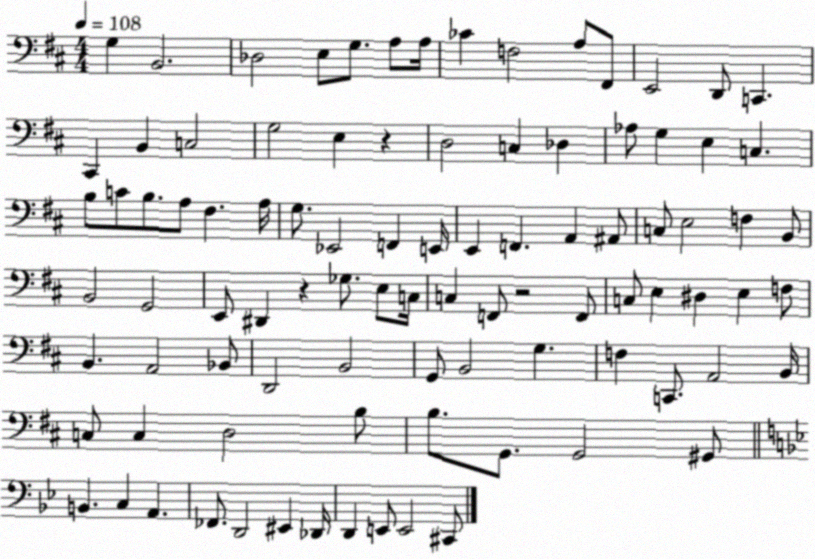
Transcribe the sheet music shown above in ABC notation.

X:1
T:
M:4/4
L:1/8
Q:1/4=108
K:D clef=bass
G,2 B,,6 | _D,4 E, G,3/2 A, A,/2 | _C2 =F,4 A, ^F,, | E,,4 D,, =C,,3 |
C,,2 B,,2 =C,4 | G,4 E,2 z2 | D,4 =C,2 _D,2 | _A, G,2 E,2 =C,3 |
B, =C B,3/2 A, F,3 A,/2 | G,3/2 _E,,4 =F,,2 =E,,/2 | E,,2 =F,,3 A,,2 ^A,, | =C, E,4 =F,2 B,, |
B,,4 G,,4 | E,, ^D,,2 z2 _G,3/2 E, =C,/2 | =C,2 =F,, z4 =F,, | =C, E,2 ^D,2 E,2 =F, |
B,,3 A,,4 _B,, | D,,4 B,,4 | G,, B,,4 G,3 | =F,2 =C,,3/2 A,,4 B,,/2 |
=C, =C,2 D,4 B, | B,3/2 G,,3/2 G,,4 ^G,, ||
K:Bb clef=bass
=B,,3 C,2 A,,3 | _F,,3/2 D,,4 ^E,,2 _D,,/2 | D,,2 =E,, =E,,4 ^C,, |]